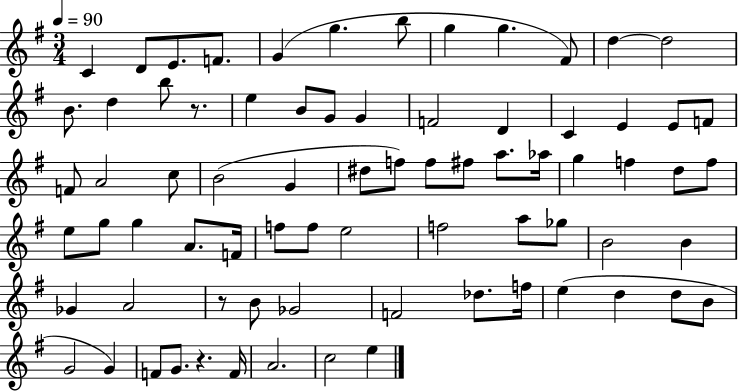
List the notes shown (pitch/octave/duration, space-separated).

C4/q D4/e E4/e. F4/e. G4/q G5/q. B5/e G5/q G5/q. F#4/e D5/q D5/h B4/e. D5/q B5/e R/e. E5/q B4/e G4/e G4/q F4/h D4/q C4/q E4/q E4/e F4/e F4/e A4/h C5/e B4/h G4/q D#5/e F5/e F5/e F#5/e A5/e. Ab5/s G5/q F5/q D5/e F5/e E5/e G5/e G5/q A4/e. F4/s F5/e F5/e E5/h F5/h A5/e Gb5/e B4/h B4/q Gb4/q A4/h R/e B4/e Gb4/h F4/h Db5/e. F5/s E5/q D5/q D5/e B4/e G4/h G4/q F4/e G4/e. R/q. F4/s A4/h. C5/h E5/q